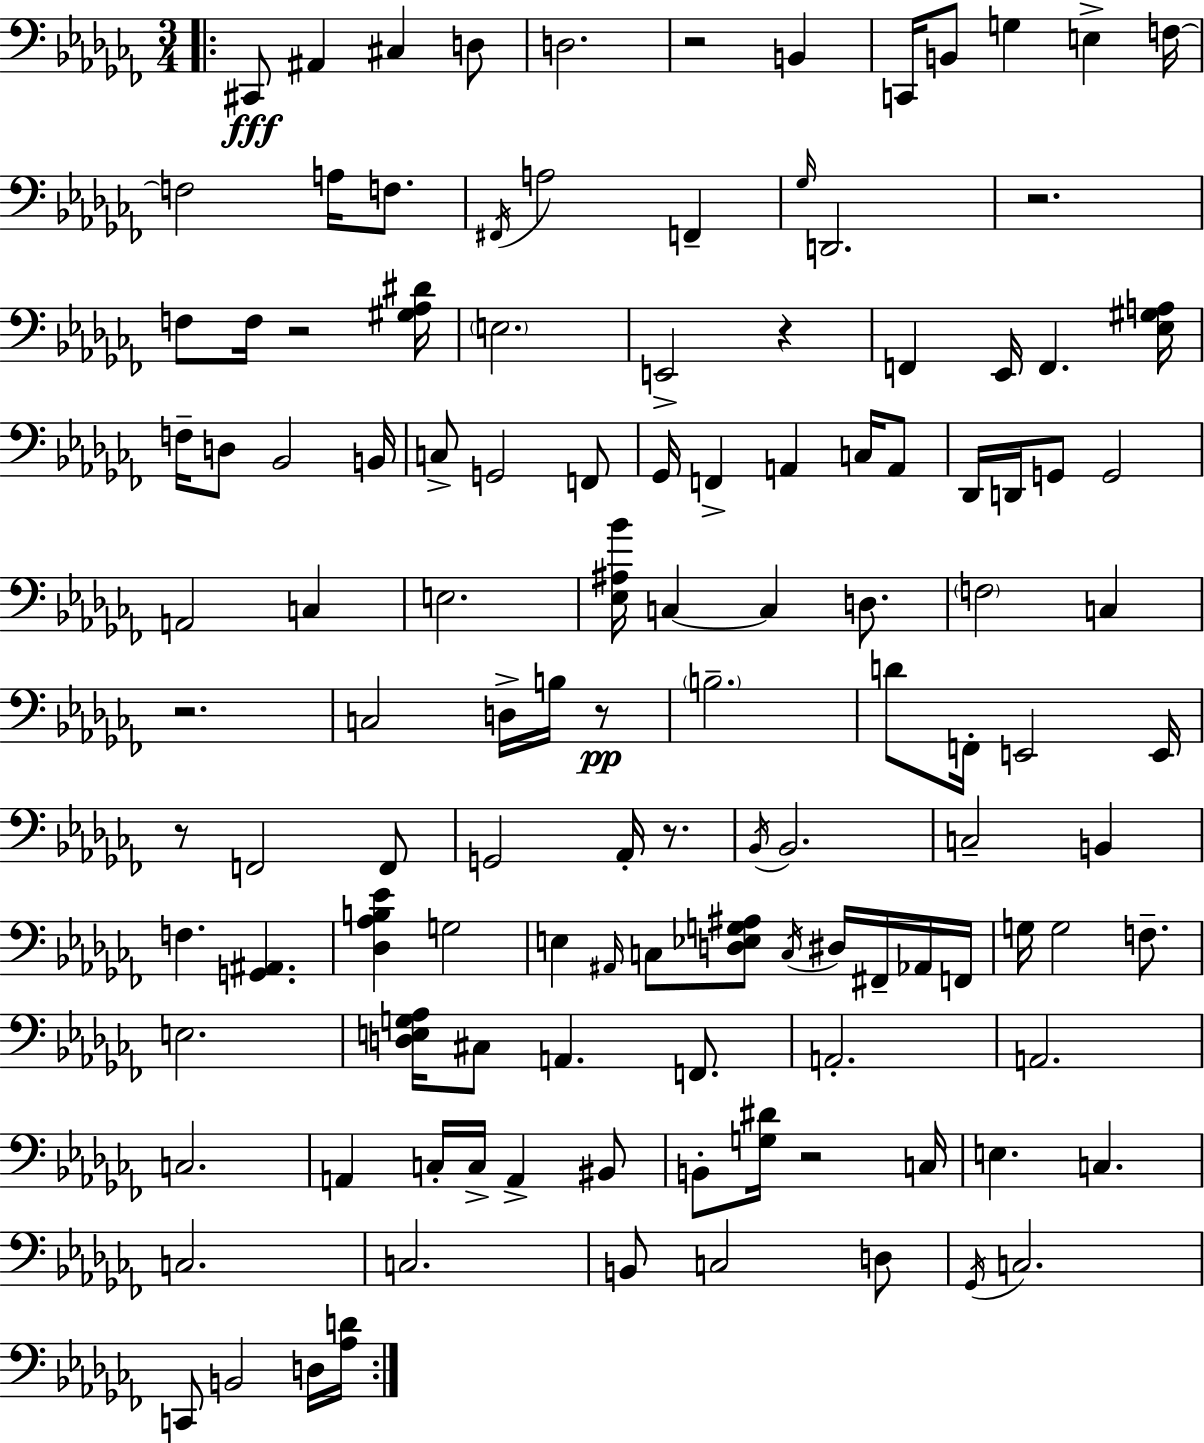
X:1
T:
M:3/4
L:1/8
K:Abm clef=bass
|: !fff!^C,, ^A,,2 ^C,2 =D, | =D,6 | z4 =B,,2 | =C,,/2 =B,, =G,2 !accent!=E,2 =F,/2- |
=F,4 =A,/2 =F,3/2 | {/^F,,/2} =A,4 !tenuto!=F,,2 | {G,/2} =D,,6 | z6 |
=F, =F,/2 z4 [^G,A,^D]/2 | =E,6 | !accent!=E,,4 z2 | =F,,2 E,,/2 =F,,3 [E,^G,=A,]/2 |
!tenuto!=F,/2 =D, B,,4 =B,,/2 | !accent!=C, =G,,4 =F,, | G,,/2 !accent!=F,,2 =A,,2 =C,/2 =A,, | D,,/2 =D,,/2 =G,, =G,,4 |
=A,,4 =C,2 | =E,6 | [E,^A,B]/2 =C,2- =C,2 =D,3/2 | =F,4 =C,2 |
z6 | =C,4 !accent!=D,/2 =B,/2 !pp!z | !tenuto!=B,6 | =D .=F,,/2 =E,,4 =E,,/2 |
z =F,,4 =F,, | =G,,4 .A,,/2 z3/2 | {/B,,/2} B,,6 | !tenuto!=C,4 =B,,2 |
=F,3 [=G,,^A,,]3 | [D,A,=B,E]2 =G,4 | =E,2 {^A,,/2} =C, [=D,_E,=G,^A,] {/=C,/2} ^D,/2 !tenuto!^F,,/2 _A,,/2 =F,,/2 | =G,/2 =G,4 !tenuto!=F,3/2 |
=E,6 | [=D,=E,=G,A,]/2 ^C, =A,,3 =F,,3/2 | .=A,,6 | =A,,6 |
=C,6 | =A,,2 .=C,/2 !accent!=C,/2 !accent!=A,,2 ^B,, | .=B,, [=G,^D]/2 z4 =C,/2 | =E,3 =C,3 |
=C,6 | =C,6 | =B,, =C,4 =D, | {/G,,/2} =C,6 |
=C,, =B,,4 =D,/2 [A,=D]/2 :|